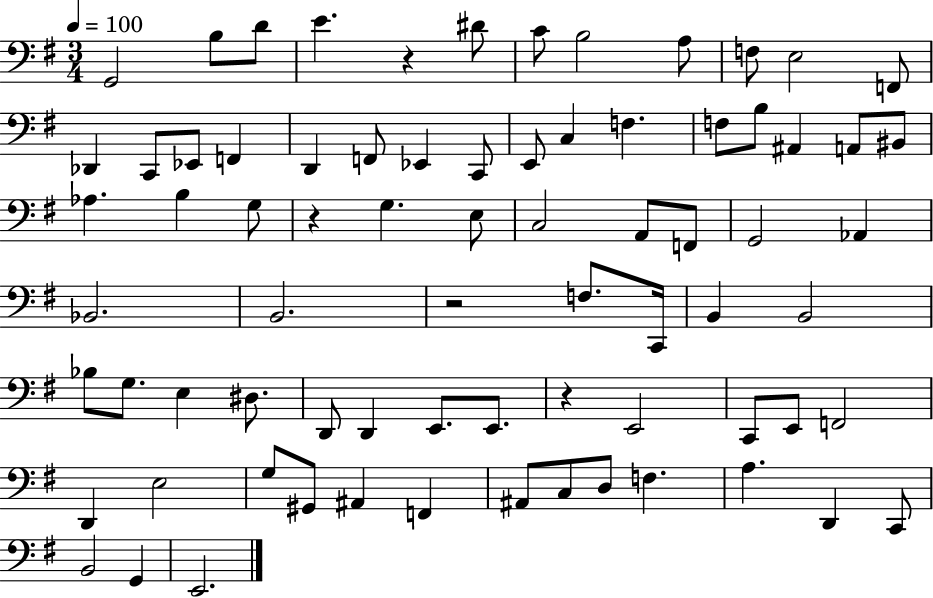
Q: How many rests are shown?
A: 4